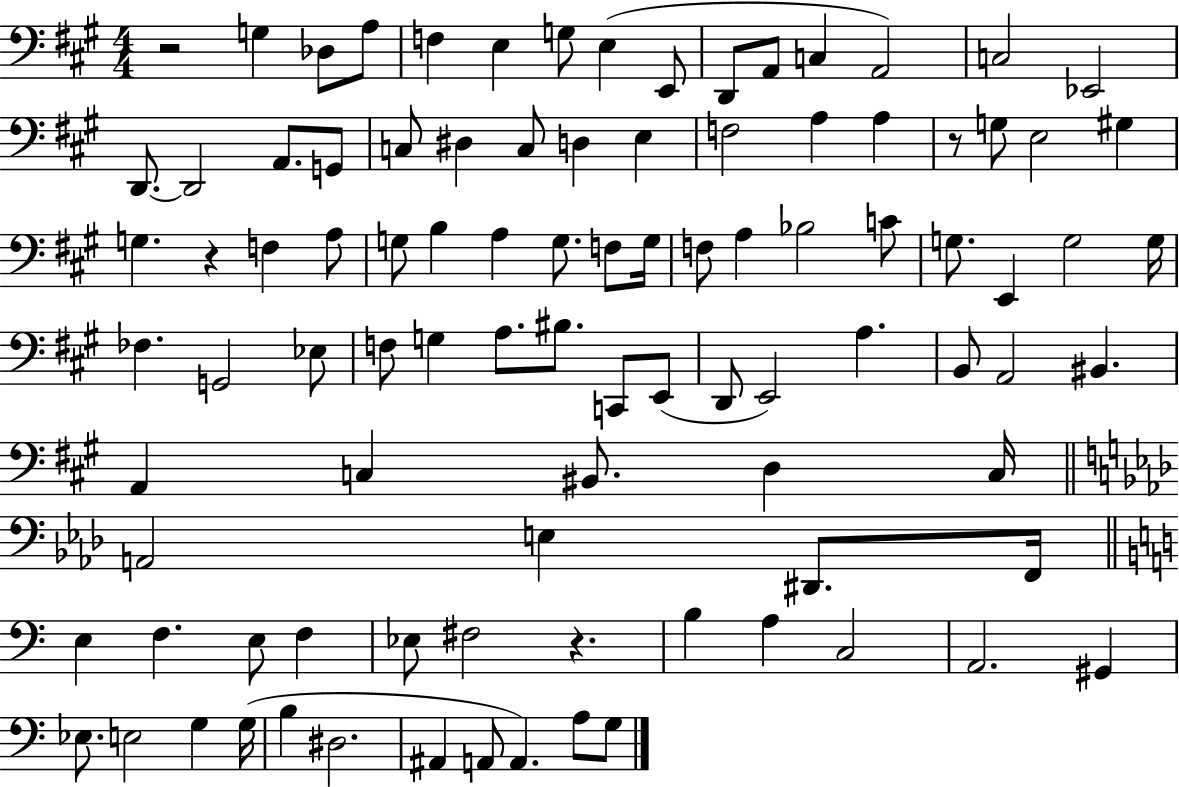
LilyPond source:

{
  \clef bass
  \numericTimeSignature
  \time 4/4
  \key a \major
  r2 g4 des8 a8 | f4 e4 g8 e4( e,8 | d,8 a,8 c4 a,2) | c2 ees,2 | \break d,8.~ d,2 a,8. g,8 | c8 dis4 c8 d4 e4 | f2 a4 a4 | r8 g8 e2 gis4 | \break g4. r4 f4 a8 | g8 b4 a4 g8. f8 g16 | f8 a4 bes2 c'8 | g8. e,4 g2 g16 | \break fes4. g,2 ees8 | f8 g4 a8. bis8. c,8 e,8( | d,8 e,2) a4. | b,8 a,2 bis,4. | \break a,4 c4 bis,8. d4 c16 | \bar "||" \break \key aes \major a,2 e4 dis,8. f,16 | \bar "||" \break \key a \minor e4 f4. e8 f4 | ees8 fis2 r4. | b4 a4 c2 | a,2. gis,4 | \break ees8. e2 g4 g16( | b4 dis2. | ais,4 a,8 a,4.) a8 g8 | \bar "|."
}